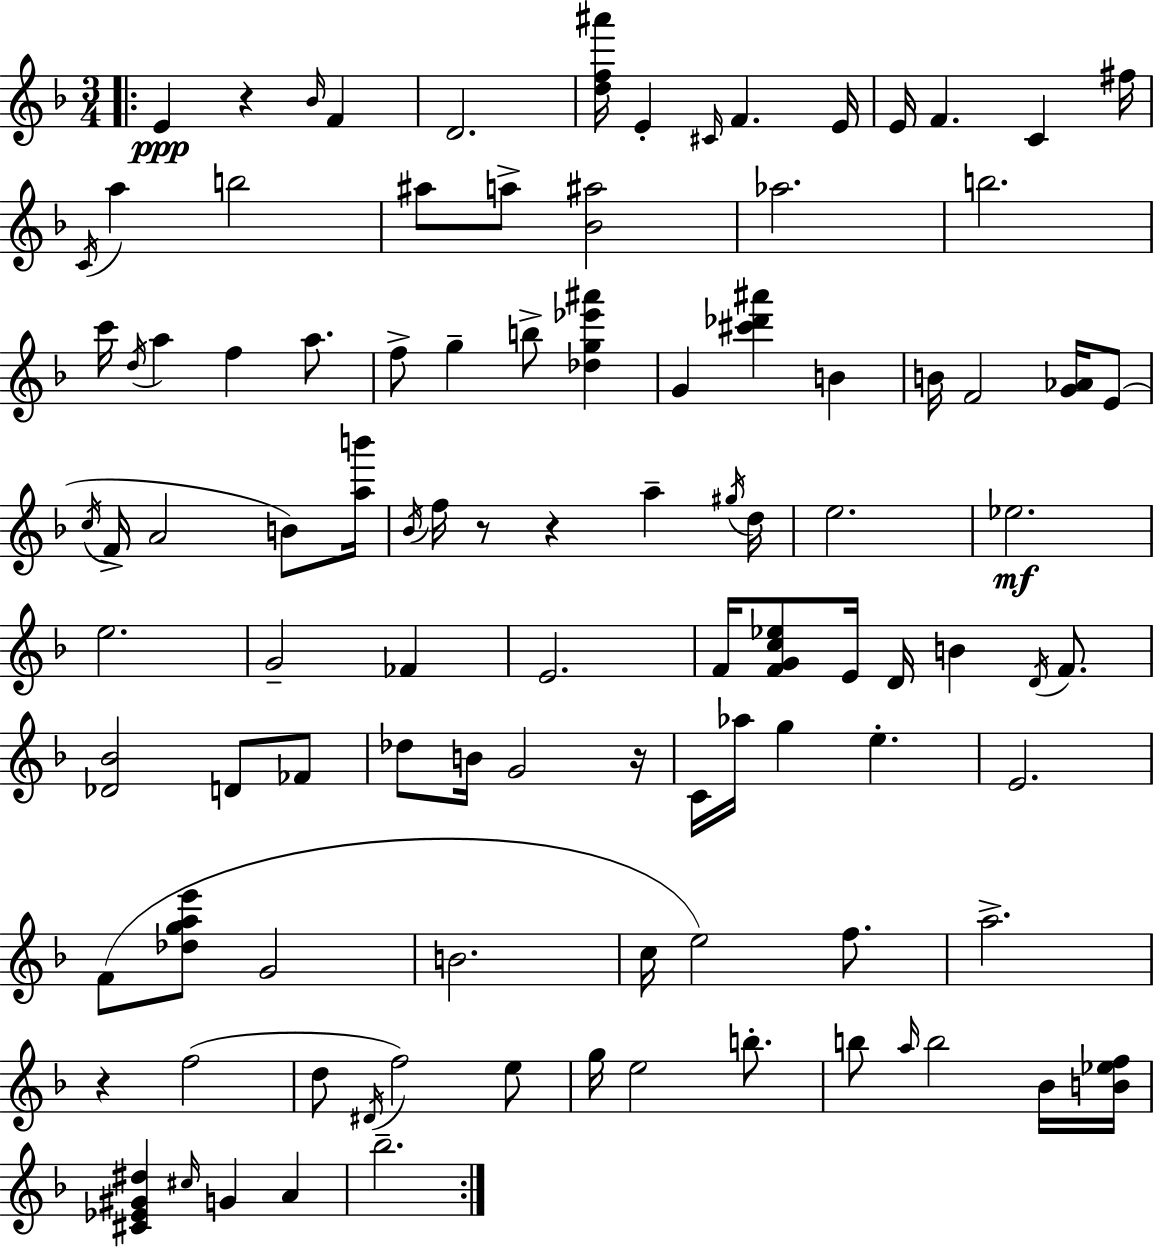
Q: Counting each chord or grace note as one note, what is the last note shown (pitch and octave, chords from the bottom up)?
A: Bb5